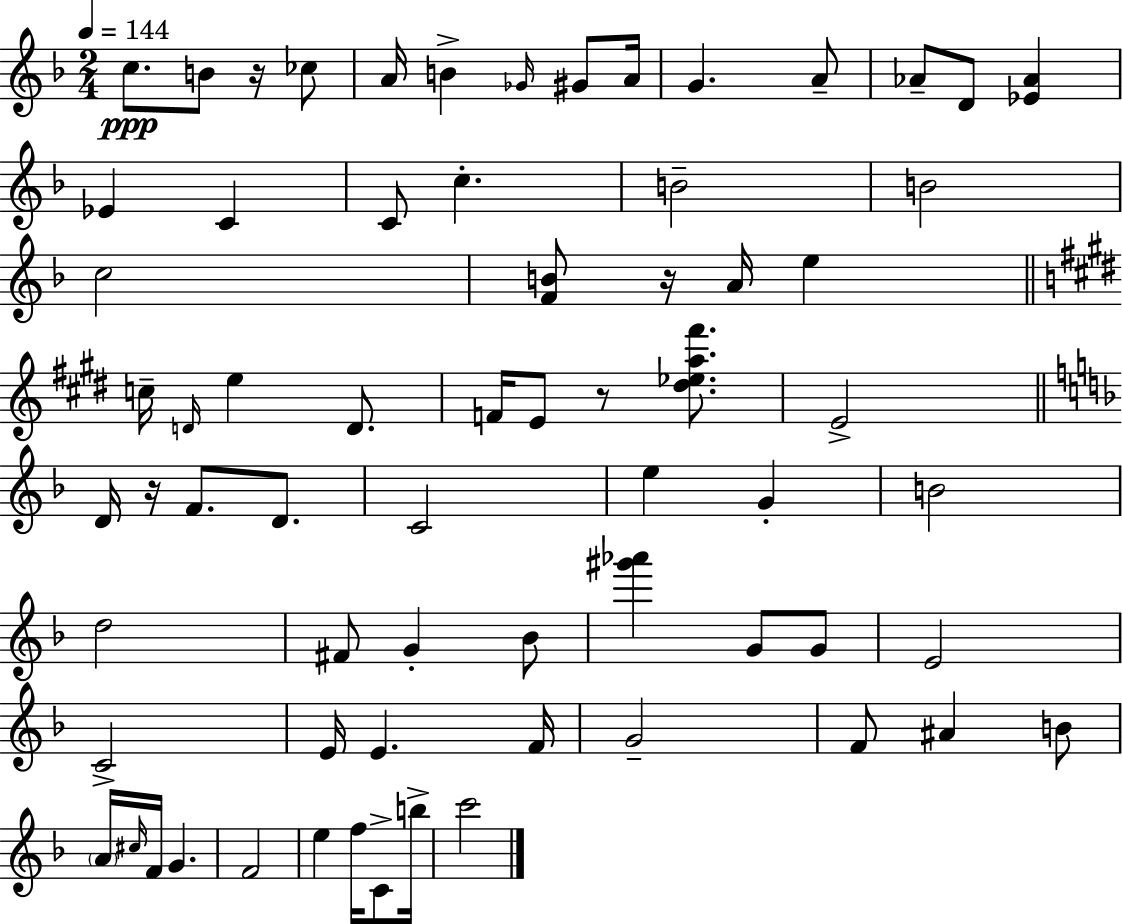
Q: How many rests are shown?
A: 4